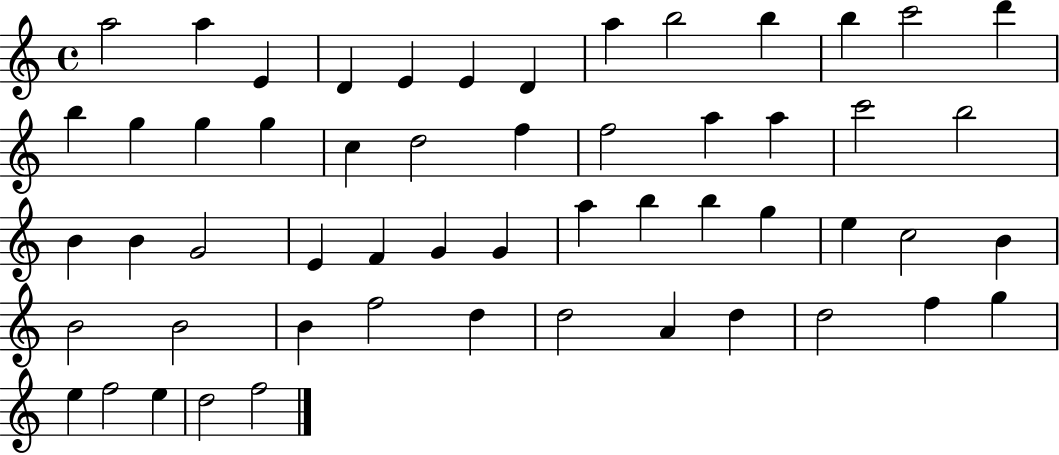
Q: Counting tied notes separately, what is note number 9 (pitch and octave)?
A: B5